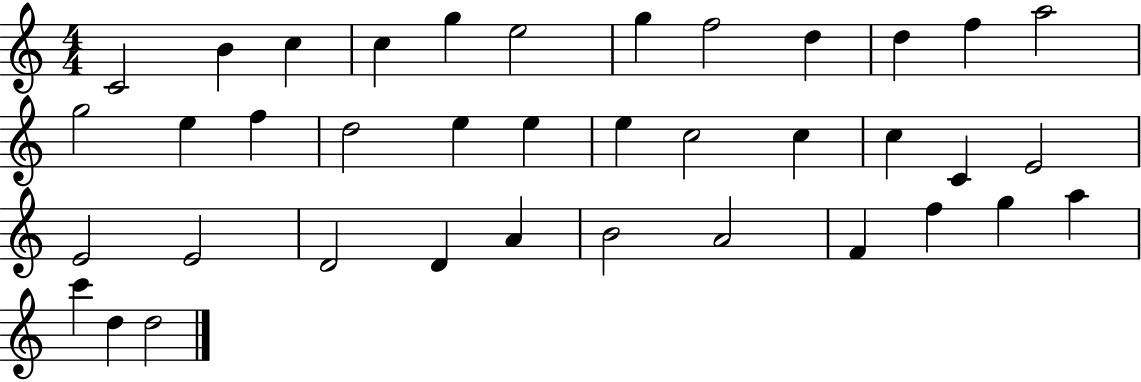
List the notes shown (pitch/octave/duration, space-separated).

C4/h B4/q C5/q C5/q G5/q E5/h G5/q F5/h D5/q D5/q F5/q A5/h G5/h E5/q F5/q D5/h E5/q E5/q E5/q C5/h C5/q C5/q C4/q E4/h E4/h E4/h D4/h D4/q A4/q B4/h A4/h F4/q F5/q G5/q A5/q C6/q D5/q D5/h